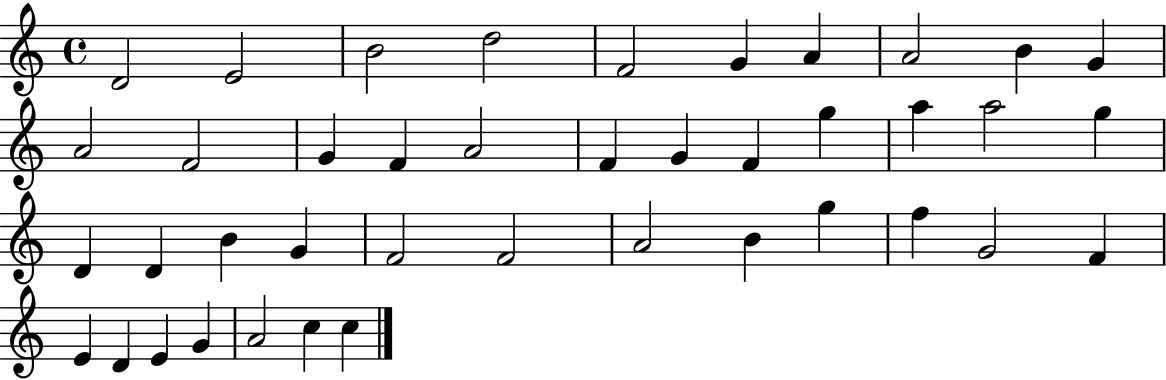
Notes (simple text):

D4/h E4/h B4/h D5/h F4/h G4/q A4/q A4/h B4/q G4/q A4/h F4/h G4/q F4/q A4/h F4/q G4/q F4/q G5/q A5/q A5/h G5/q D4/q D4/q B4/q G4/q F4/h F4/h A4/h B4/q G5/q F5/q G4/h F4/q E4/q D4/q E4/q G4/q A4/h C5/q C5/q